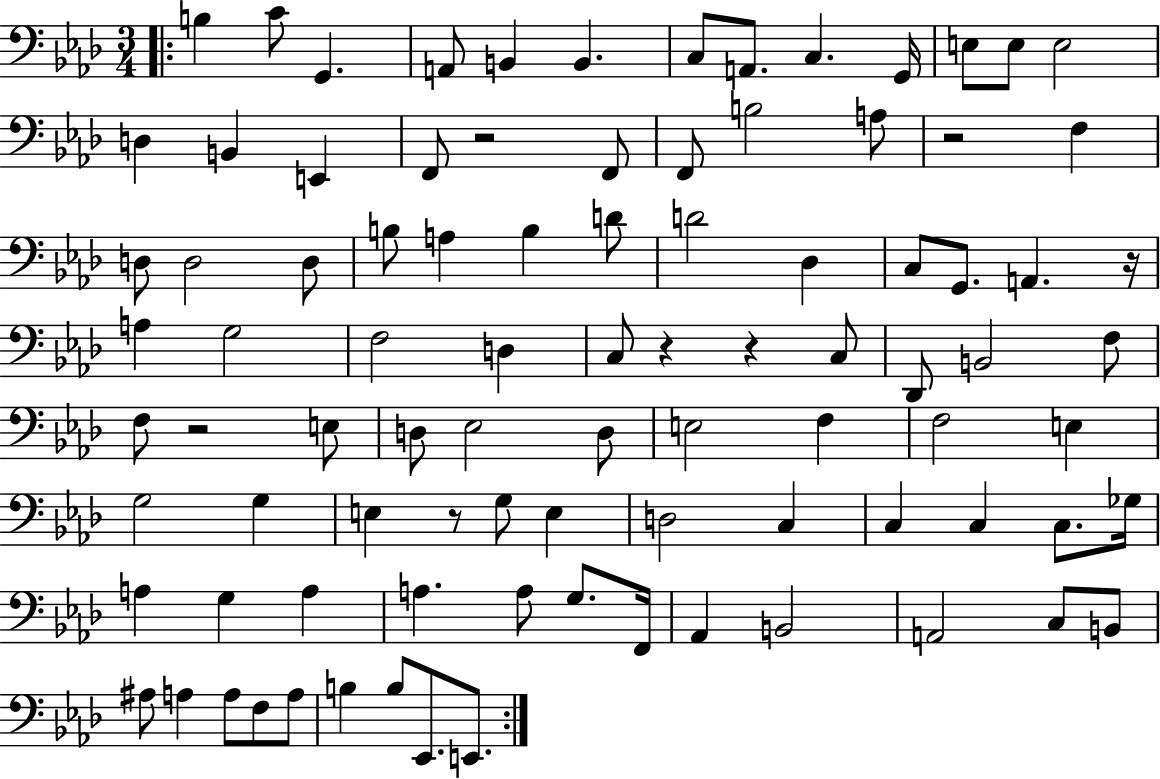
B3/q C4/e G2/q. A2/e B2/q B2/q. C3/e A2/e. C3/q. G2/s E3/e E3/e E3/h D3/q B2/q E2/q F2/e R/h F2/e F2/e B3/h A3/e R/h F3/q D3/e D3/h D3/e B3/e A3/q B3/q D4/e D4/h Db3/q C3/e G2/e. A2/q. R/s A3/q G3/h F3/h D3/q C3/e R/q R/q C3/e Db2/e B2/h F3/e F3/e R/h E3/e D3/e Eb3/h D3/e E3/h F3/q F3/h E3/q G3/h G3/q E3/q R/e G3/e E3/q D3/h C3/q C3/q C3/q C3/e. Gb3/s A3/q G3/q A3/q A3/q. A3/e G3/e. F2/s Ab2/q B2/h A2/h C3/e B2/e A#3/e A3/q A3/e F3/e A3/e B3/q B3/e Eb2/e. E2/e.